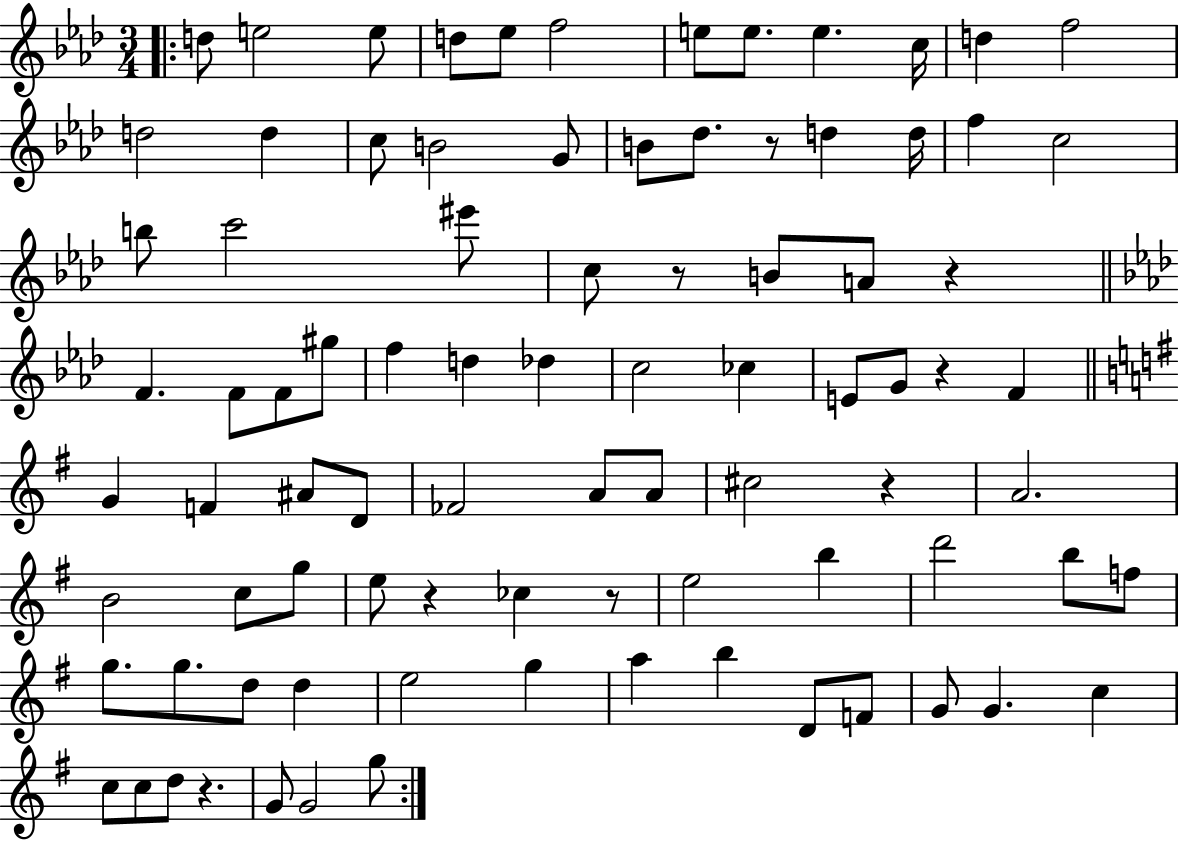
X:1
T:
M:3/4
L:1/8
K:Ab
|: =d =e4 =e | =d e f4 | =e =e3/2 =e3 c/2 | =d2 f4 |
=d4 =d2 | c =B4 G | =B d3/2 z =d2 =d/2 | f2 c4 |
=b c'4 ^e' | c z =B =A z2 ||
K:Ab
F3 F F ^g | f2 =d2 _d2 | c4 _c2 | =E G z2 F2 ||
K:G
G2 =F2 ^A D | _F4 A A | ^c4 z2 | A6 |
B4 c g | e z2 _c2 z | e4 b2 | d'4 b =f |
g3/2 g3/2 d d2 | e4 g2 | a2 b2 D =F | G G3 c2 |
c c d z3 | G G4 g :|